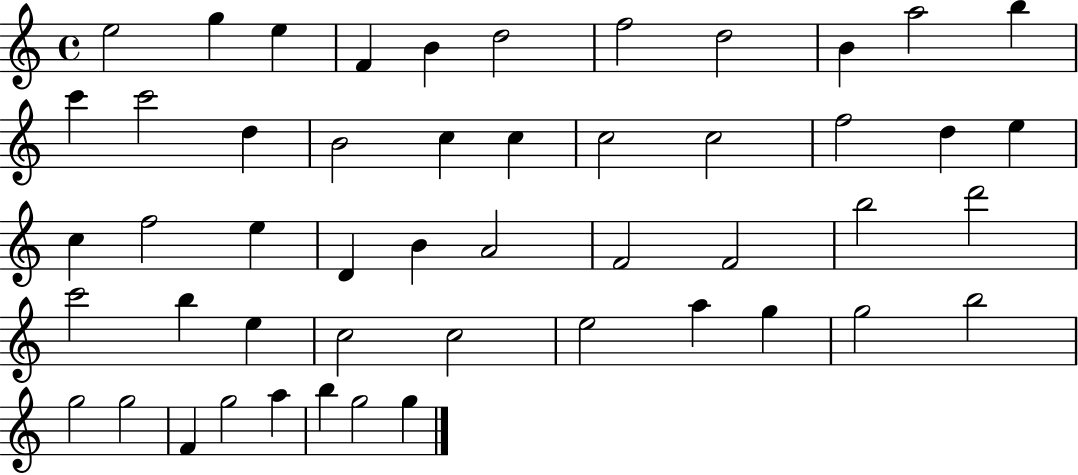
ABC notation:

X:1
T:
M:C
L:1/8
K:C
e4 g2 e2 | F2 B2 d4 | f4 d4 | B2 a4 b2 |
c'2 c'4 d2 | B4 c2 c2 | c4 c4 | f4 d2 e2 |
c2 f4 e2 | D2 B2 A4 | F4 F4 | b4 d'4 |
c'4 b2 e2 | c4 c4 | e4 a2 g2 | g4 b4 |
g4 g4 | F2 g4 a2 | b2 g4 g2 |]